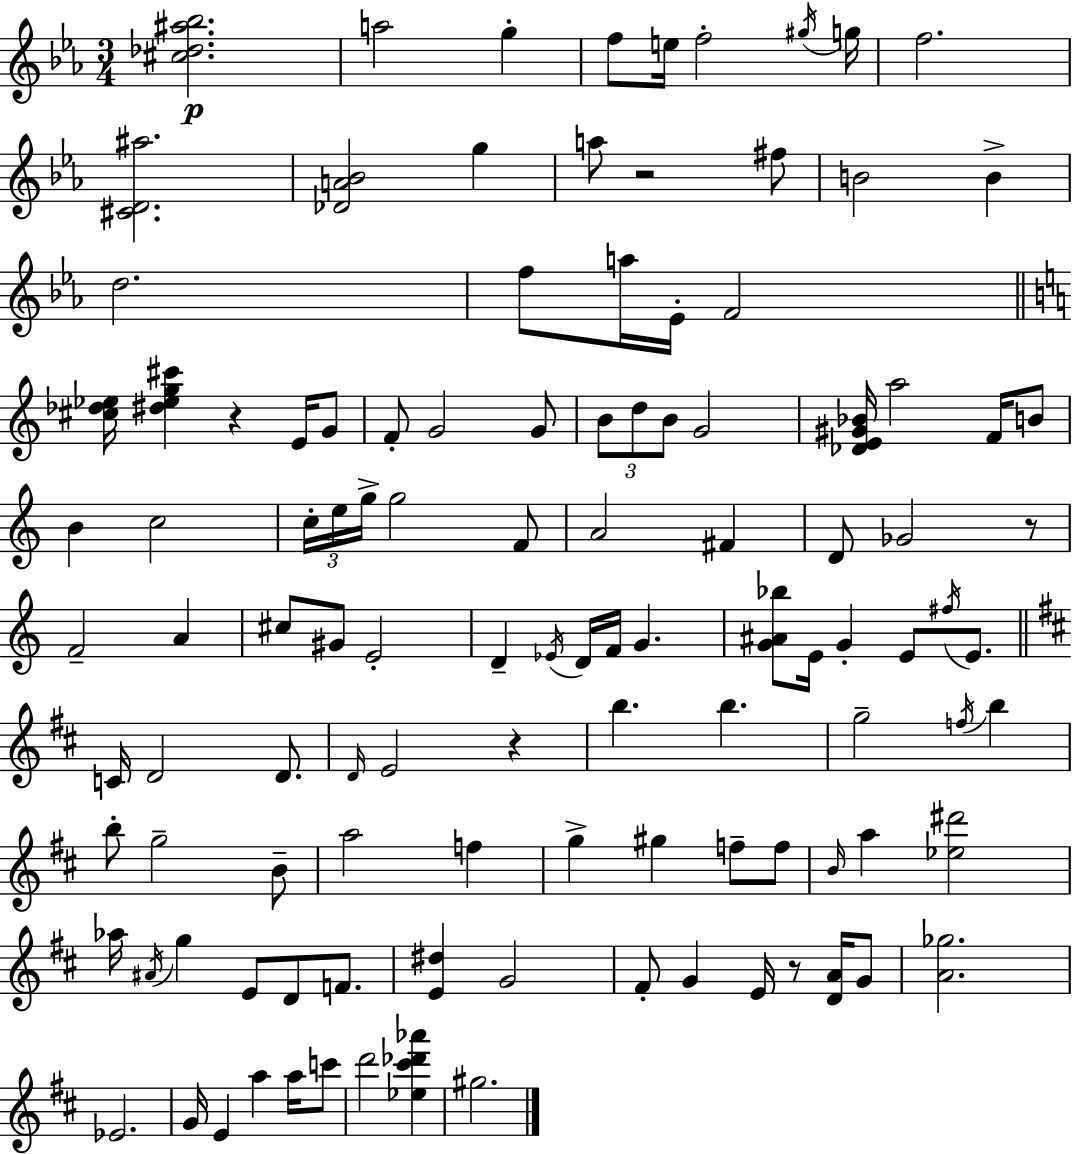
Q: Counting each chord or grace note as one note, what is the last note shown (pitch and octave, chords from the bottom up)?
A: G#5